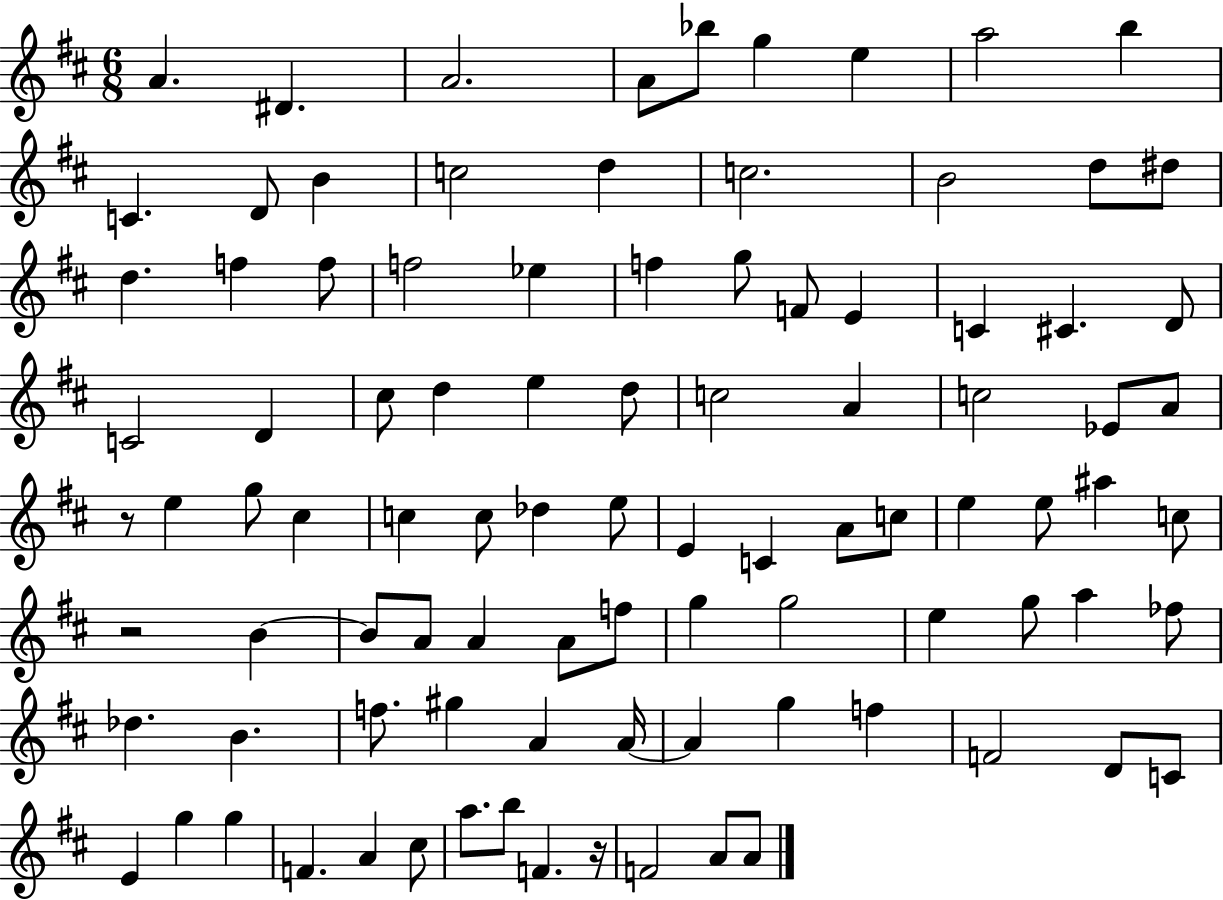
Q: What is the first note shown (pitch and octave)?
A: A4